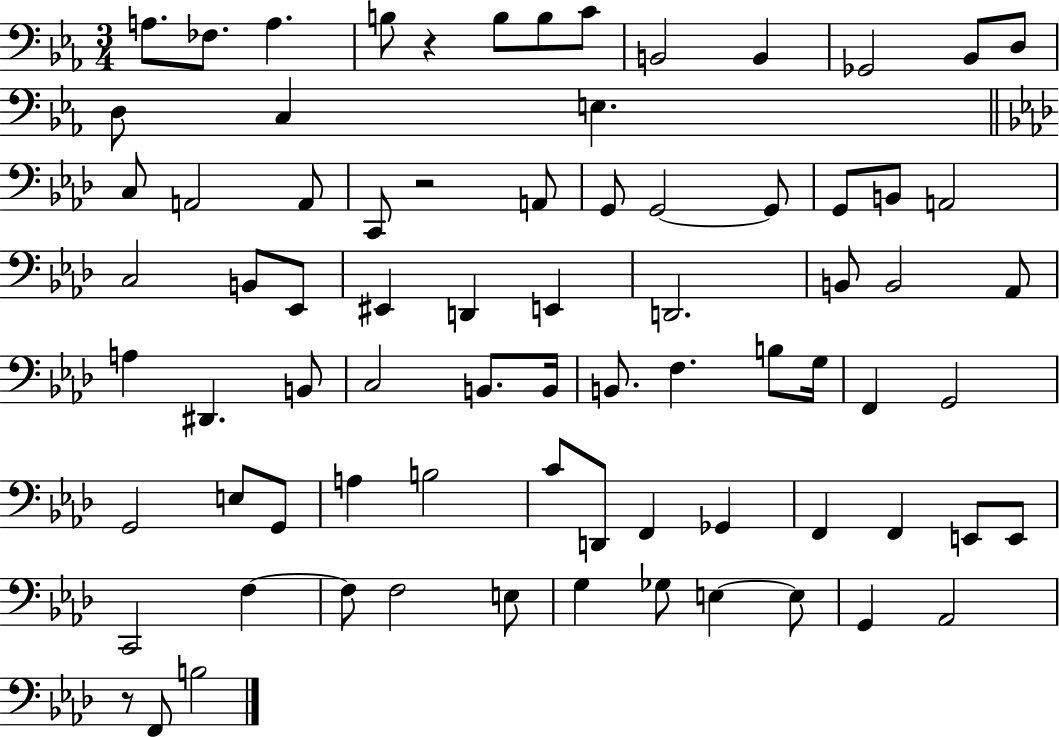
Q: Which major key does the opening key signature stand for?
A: Eb major